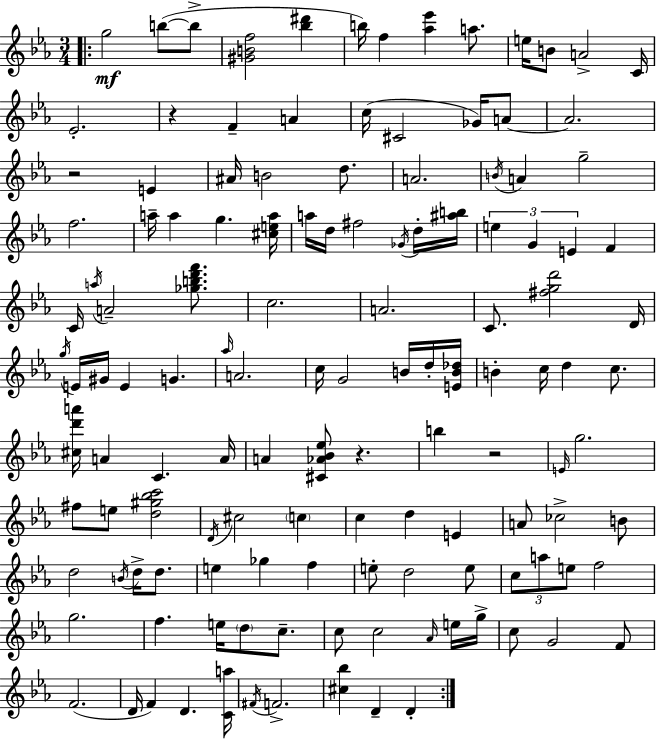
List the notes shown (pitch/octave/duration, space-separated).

G5/h B5/e B5/e [G#4,B4,F5]/h [Bb5,D#6]/q B5/s F5/q [Ab5,Eb6]/q A5/e. E5/s B4/e A4/h C4/s Eb4/h. R/q F4/q A4/q C5/s C#4/h Gb4/s A4/e A4/h. R/h E4/q A#4/s B4/h D5/e. A4/h. {B4/s} A4/q G5/h F5/h. A5/s A5/q G5/q. [C#5,E5,A5]/s A5/s D5/s F#5/h {Gb4/s} D5/s [A#5,B5]/s 3(E5/q G4/q E4/q) F4/q C4/s {A5/s} A4/h [Gb5,B5,D6,F6]/e. C5/h. A4/h. C4/e. [F#5,G5,D6]/h D4/s {G5/s} E4/s G#4/s E4/q G4/q. {Ab5/s} A4/h. C5/s G4/h B4/s D5/s [E4,B4,Db5]/s B4/q C5/s D5/q C5/e. [C#5,D6,A6]/s A4/q C4/q. A4/s A4/q [C#4,Ab4,Bb4,Eb5]/e R/q. B5/q R/h {E4/s} G5/h. F#5/e E5/e [D5,G#5,Bb5,C6]/h {D4/s} C#5/h C5/q C5/q D5/q E4/q A4/e Cb5/h B4/e D5/h {B4/s} D5/s D5/e. E5/q Gb5/q F5/q E5/e D5/h E5/e 3(C5/e A5/e E5/e) F5/h G5/h. F5/q. E5/s D5/e C5/e. C5/e C5/h {Ab4/s} E5/s G5/s C5/e G4/h F4/e F4/h. D4/s F4/q D4/q. [C4,A5]/s {F#4/s} F4/h. [C#5,Bb5]/q D4/q D4/q